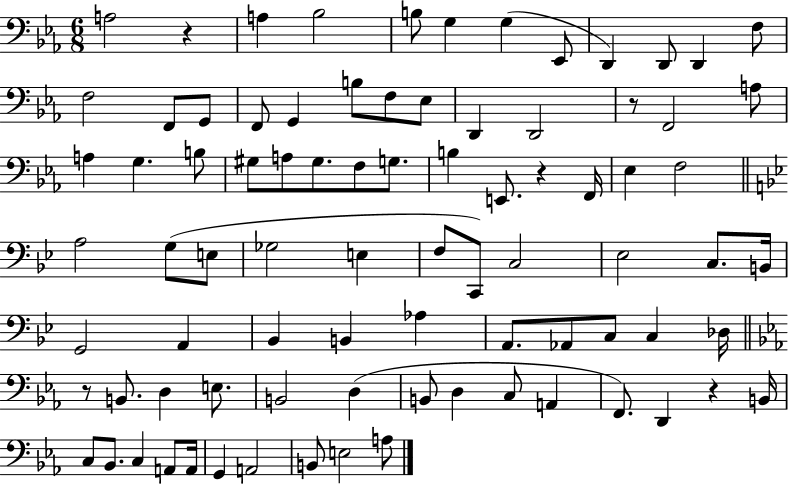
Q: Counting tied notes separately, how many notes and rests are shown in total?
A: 84